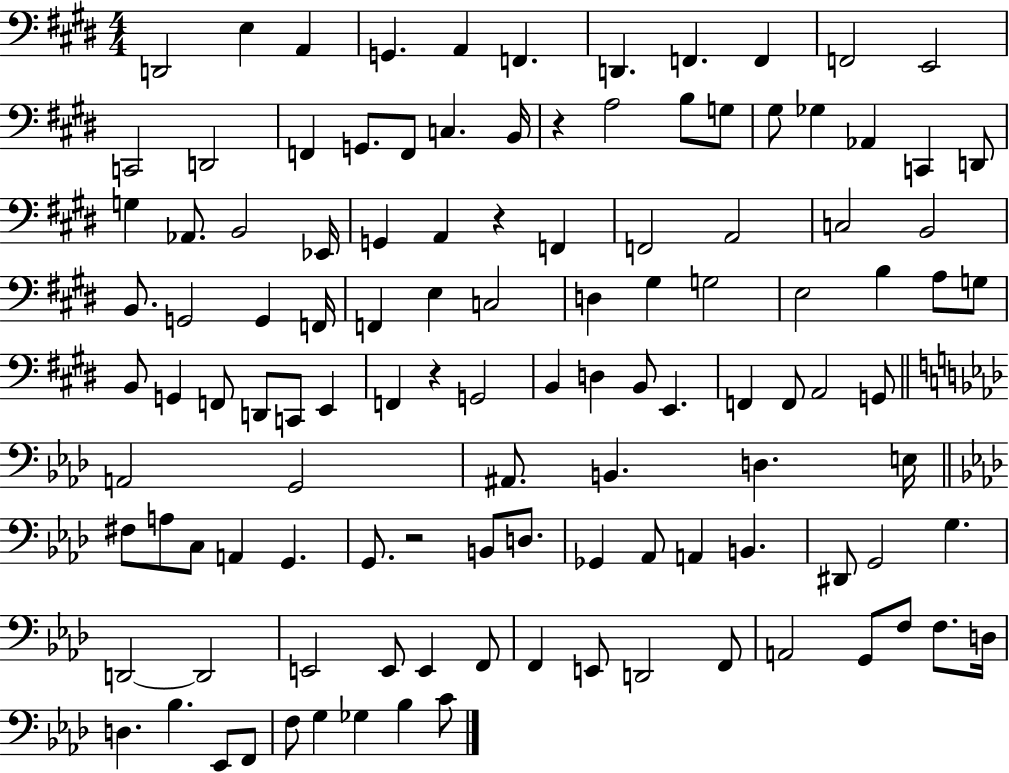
X:1
T:
M:4/4
L:1/8
K:E clef=bass
=D,,4 E,2 A,,2 | =G,,3 A,,2 =F,,3 | =D,,3 =F,,3 =F,,2 | =F,,4 E,,4 |
=C,,4 =D,,4 | =F,,2 =G,,3/2 =F,, =C,3 B,,/2 | z2 A,4 B, =G, | G, _G,2 _A,,2 =C,,2 =D,, |
=G,2 _A,,3/2 B,,4 _E,,/2 | =G,,2 A,,2 z2 =F,,2 | =F,,4 A,,4 | =C,4 B,,4 |
B,,3/2 =G,,4 =G,,2 =F,,/2 | =F,,2 E,2 =C,4 | =D,2 G,2 =G,4 | E,4 B,2 A, =G, |
B,, =G,,2 =F,, =D,, =C,, E,,2 | =F,,2 z2 =G,,4 | B,,2 =D,2 B,, E,,3 | =F,,2 =F,, A,,4 =G,, ||
K:Ab clef=bass
=A,,4 G,,4 | ^A,,3/2 =B,,3 =D,3 =E,/2 ||
K:Ab clef=bass
^F, =A, C, =A,,2 G,,3 | G,,3/2 z4 =B,, =D,3/2 | _G,,2 A,, =A,,2 =B,,3 | ^D,, G,,4 G,3 |
=D,,4- =D,,4 | =E,,4 =E,, =E,,2 F,, | F,,2 =E,, =D,,4 F,, | =A,,4 G,, F, F,3/2 =D,/2 |
=D,3 B,3 E,, F,, | F, G,2 _G,2 B,2 C |]